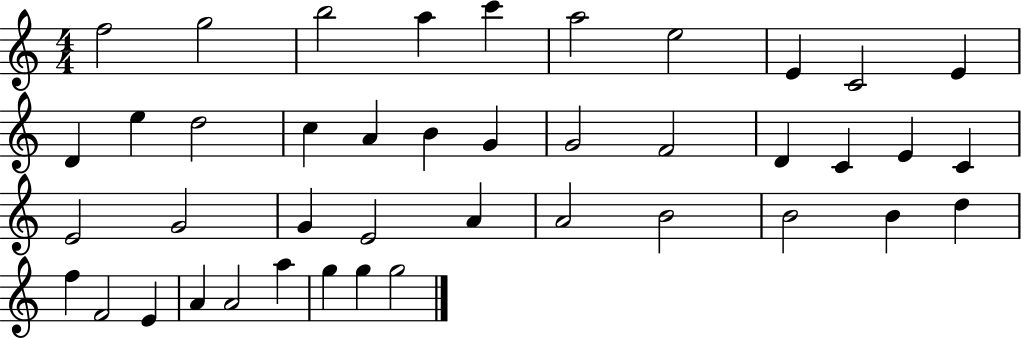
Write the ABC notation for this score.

X:1
T:
M:4/4
L:1/8
K:C
f4 g4 | b4 a2 c'2 | a4 e4 | E2 C4 E2 |
D2 e2 d4 | c2 A2 B2 G2 | G4 F4 | D2 C2 E2 C2 |
E4 G4 | G2 E4 A2 | A4 B4 | B4 B2 d2 |
f2 F4 E2 | A2 A4 a2 | g2 g2 g4 |]